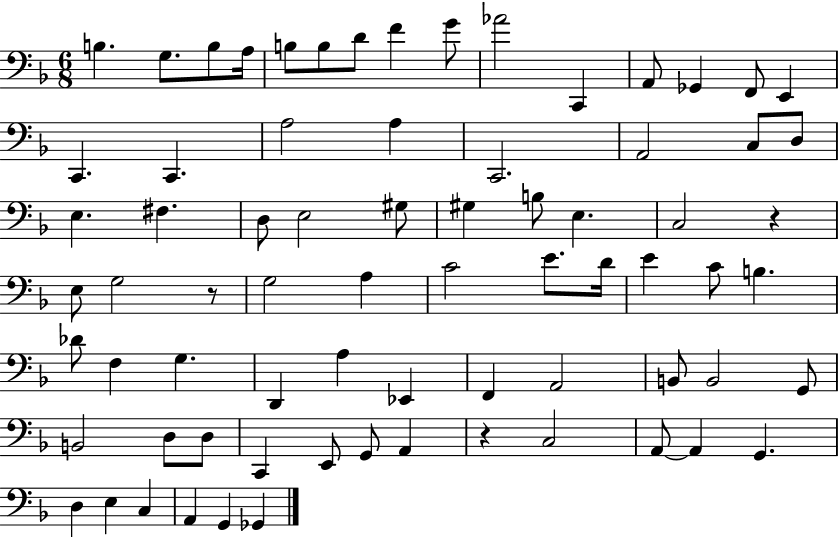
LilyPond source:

{
  \clef bass
  \numericTimeSignature
  \time 6/8
  \key f \major
  b4. g8. b8 a16 | b8 b8 d'8 f'4 g'8 | aes'2 c,4 | a,8 ges,4 f,8 e,4 | \break c,4. c,4. | a2 a4 | c,2. | a,2 c8 d8 | \break e4. fis4. | d8 e2 gis8 | gis4 b8 e4. | c2 r4 | \break e8 g2 r8 | g2 a4 | c'2 e'8. d'16 | e'4 c'8 b4. | \break des'8 f4 g4. | d,4 a4 ees,4 | f,4 a,2 | b,8 b,2 g,8 | \break b,2 d8 d8 | c,4 e,8 g,8 a,4 | r4 c2 | a,8~ a,4 g,4. | \break d4 e4 c4 | a,4 g,4 ges,4 | \bar "|."
}